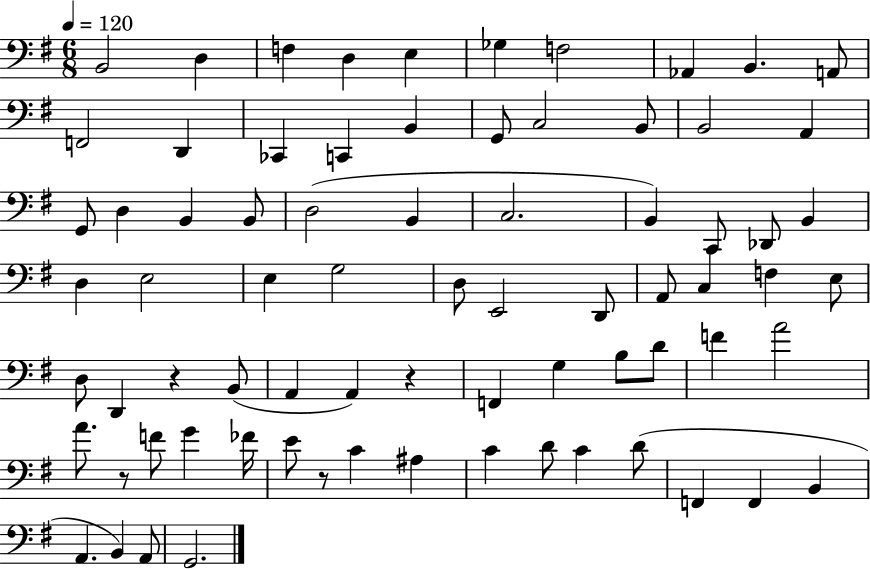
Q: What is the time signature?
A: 6/8